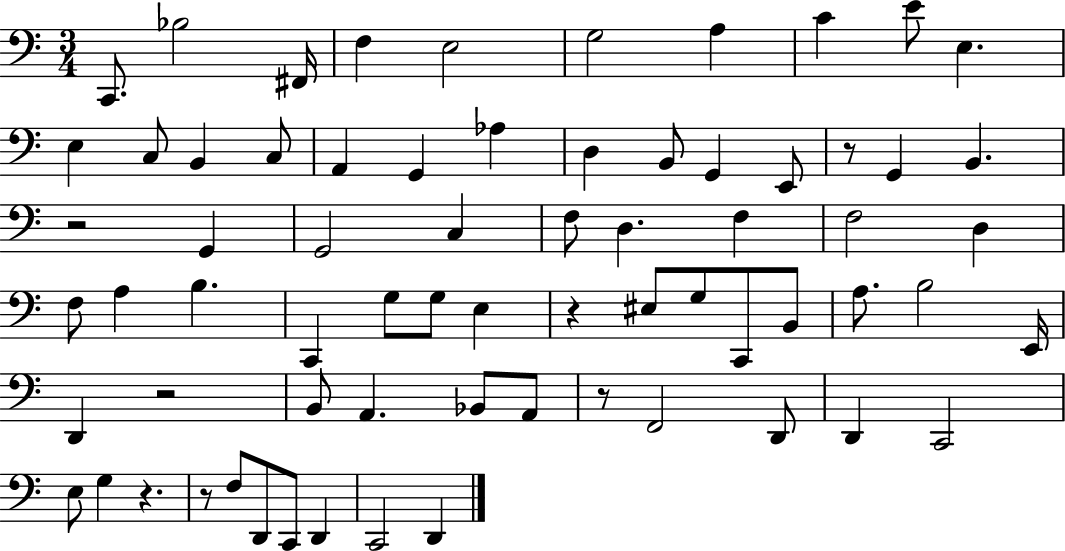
{
  \clef bass
  \numericTimeSignature
  \time 3/4
  \key c \major
  c,8. bes2 fis,16 | f4 e2 | g2 a4 | c'4 e'8 e4. | \break e4 c8 b,4 c8 | a,4 g,4 aes4 | d4 b,8 g,4 e,8 | r8 g,4 b,4. | \break r2 g,4 | g,2 c4 | f8 d4. f4 | f2 d4 | \break f8 a4 b4. | c,4 g8 g8 e4 | r4 eis8 g8 c,8 b,8 | a8. b2 e,16 | \break d,4 r2 | b,8 a,4. bes,8 a,8 | r8 f,2 d,8 | d,4 c,2 | \break e8 g4 r4. | r8 f8 d,8 c,8 d,4 | c,2 d,4 | \bar "|."
}